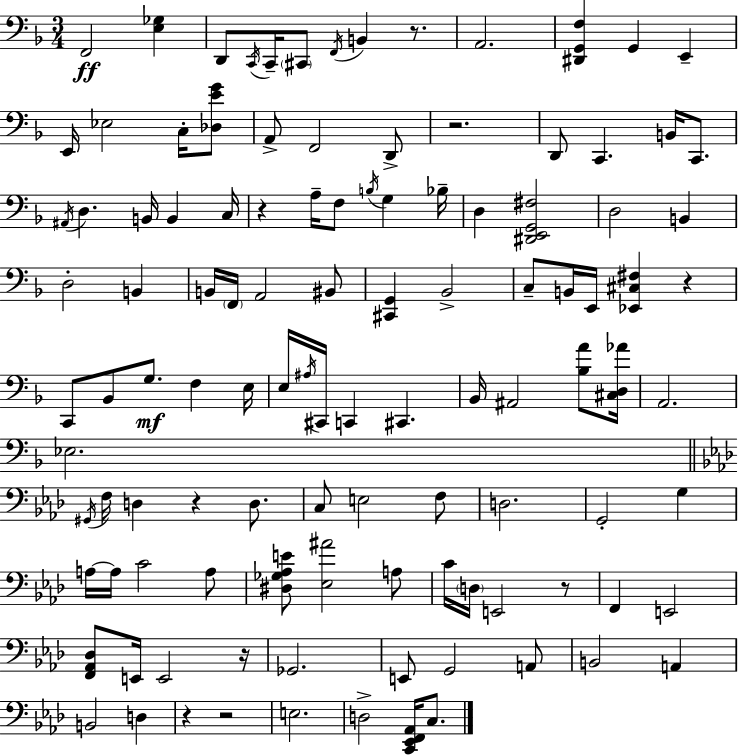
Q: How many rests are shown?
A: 9